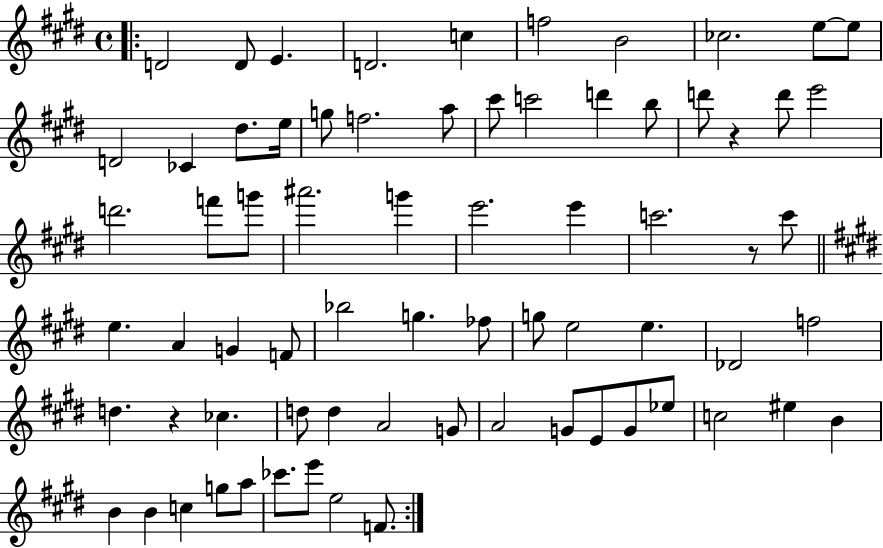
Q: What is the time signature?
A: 4/4